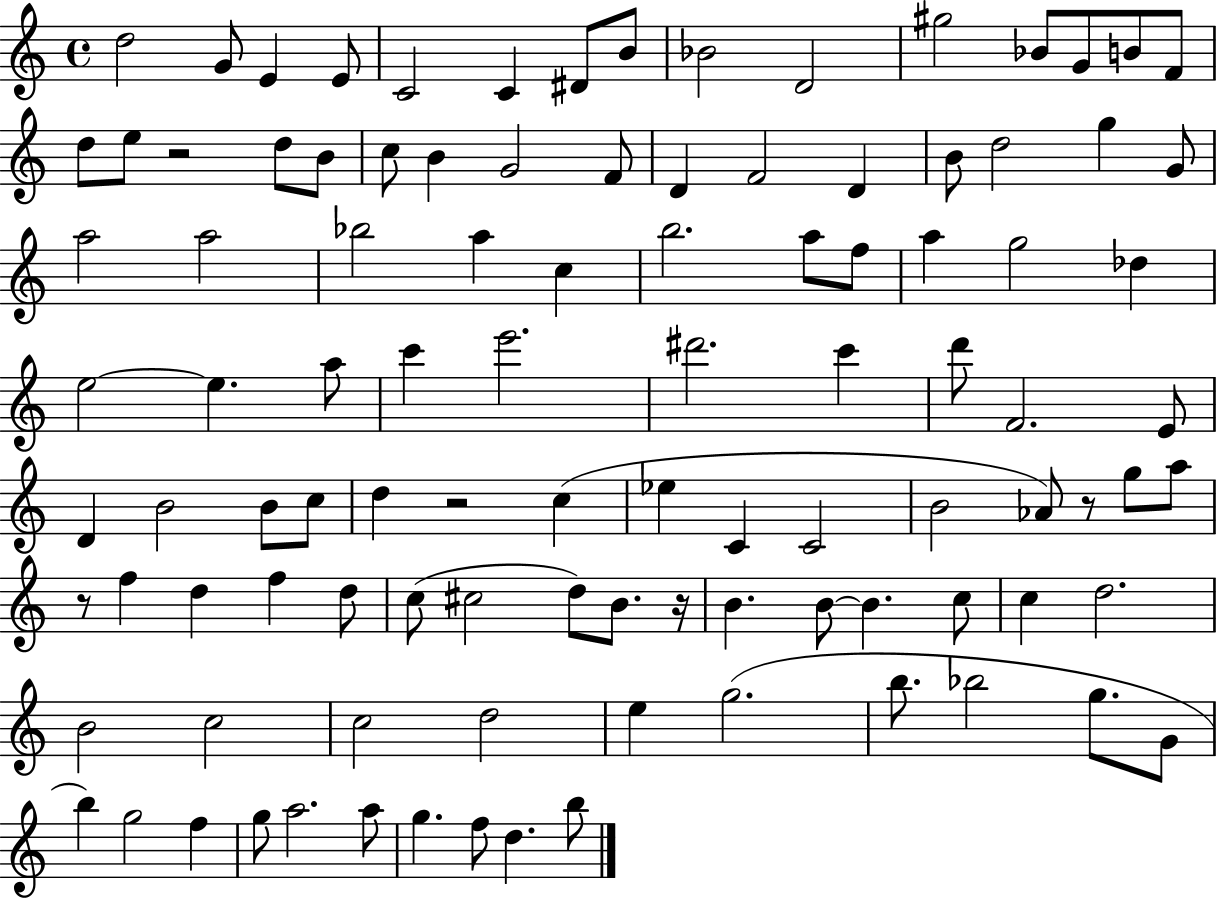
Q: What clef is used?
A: treble